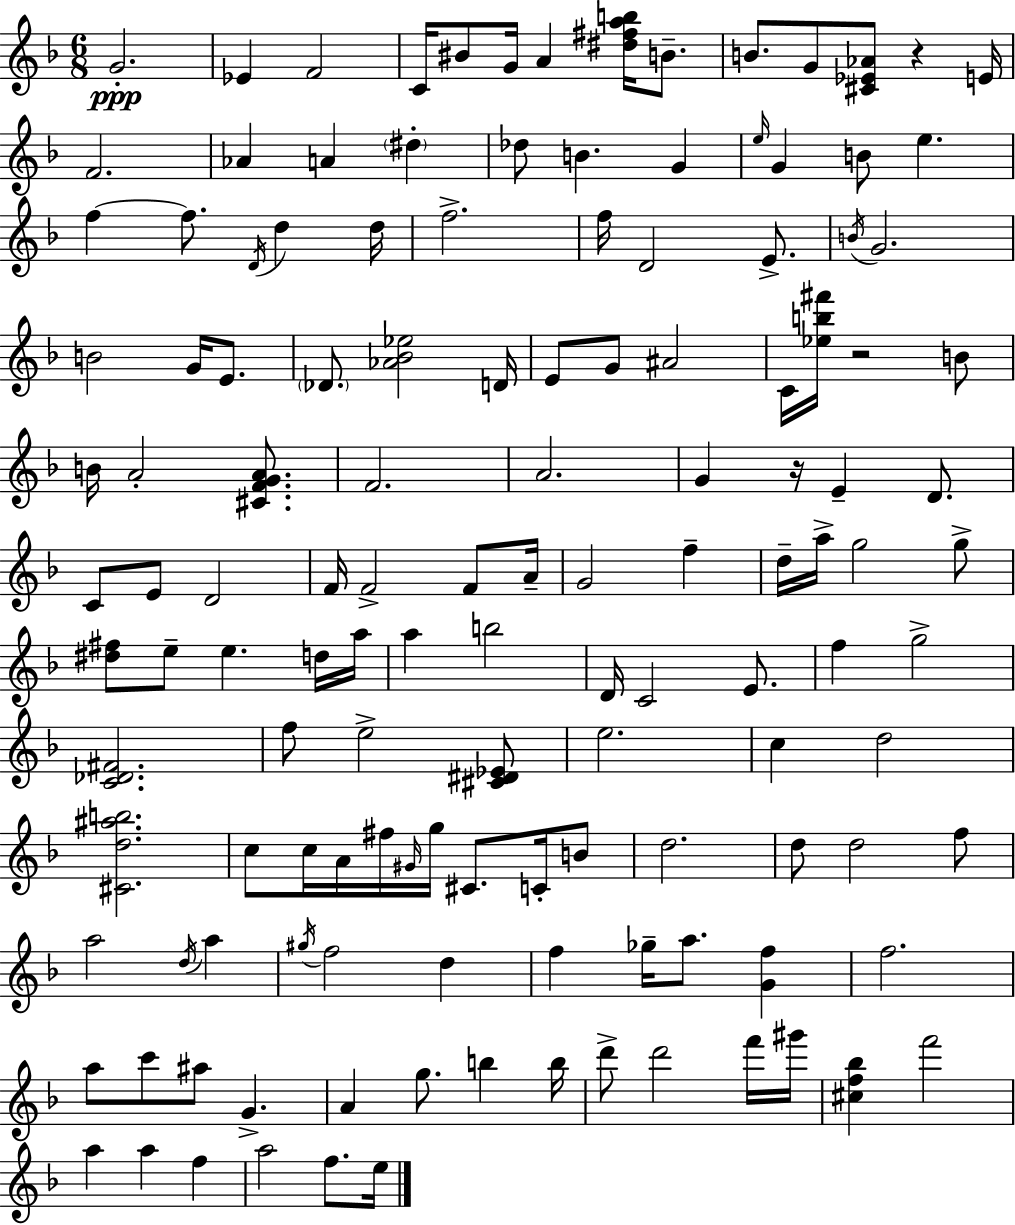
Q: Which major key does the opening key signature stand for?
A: F major